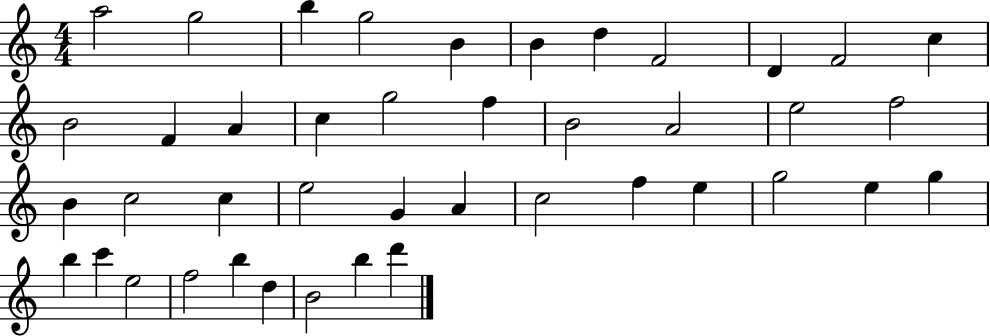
A5/h G5/h B5/q G5/h B4/q B4/q D5/q F4/h D4/q F4/h C5/q B4/h F4/q A4/q C5/q G5/h F5/q B4/h A4/h E5/h F5/h B4/q C5/h C5/q E5/h G4/q A4/q C5/h F5/q E5/q G5/h E5/q G5/q B5/q C6/q E5/h F5/h B5/q D5/q B4/h B5/q D6/q